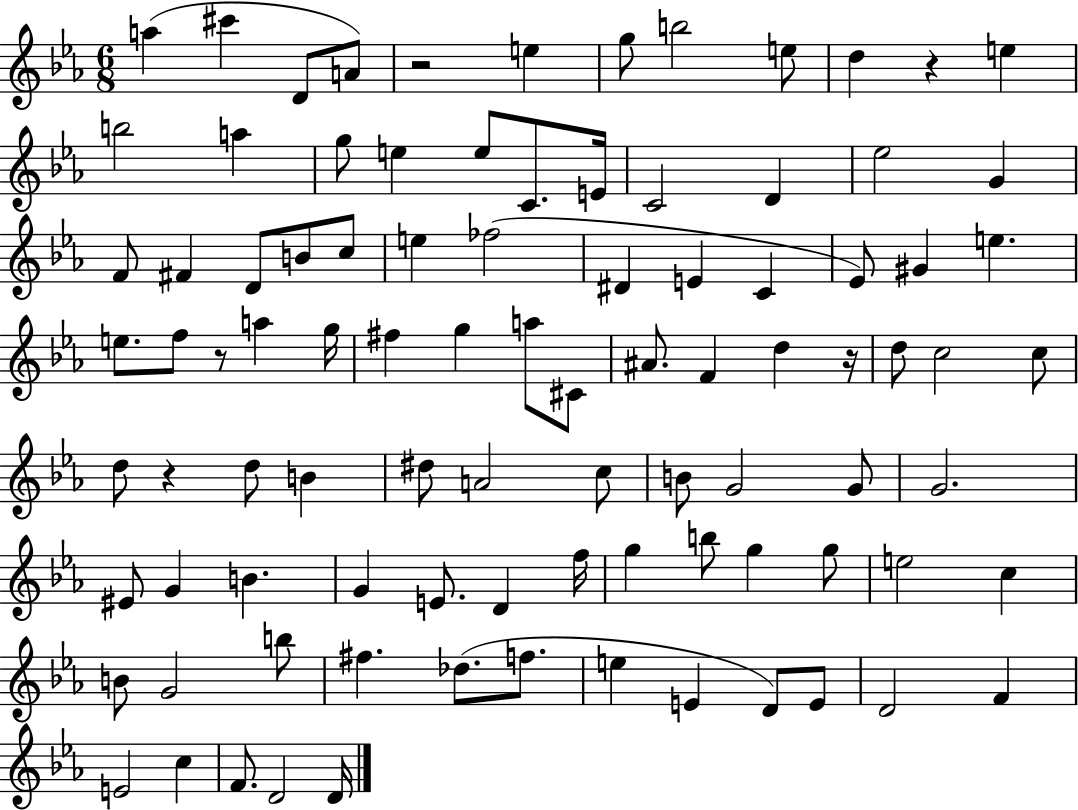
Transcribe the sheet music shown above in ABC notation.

X:1
T:
M:6/8
L:1/8
K:Eb
(=a2 ^c'2 D =A) | z4 =e2 | g =b4 =e | d2 z2 =e2 |
=b4 =a2 | g =e2 =e C3/2 =E/2 | C4 D2 | e4 G2 |
F ^F2 D =B c | =e2 (_f4 | ^D2 =E2 C2 | E) ^G2 =e3 |
=e3/2 f z =a2 g/2 | ^f2 g2 =a ^C | ^A3/2 F2 d2 z/2 | d c4 c |
d z2 d =B2 | ^d =A4 c | =B G4 G | G6 |
^E G2 =B3 | G2 =E3/2 D2 f/2 | g2 =b g2 g | =e4 c2 |
=B G4 =b | ^f3 (_d3/2 =f3/2 | =e2 =E2 D) =E | D4 F2 |
=E4 c2 | F3/2 D4 D/2 |]